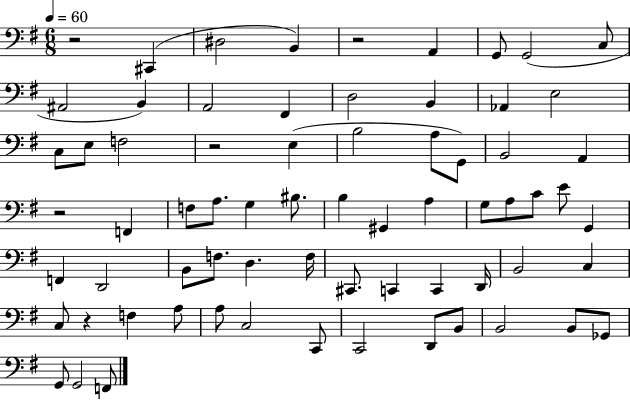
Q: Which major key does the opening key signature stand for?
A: G major